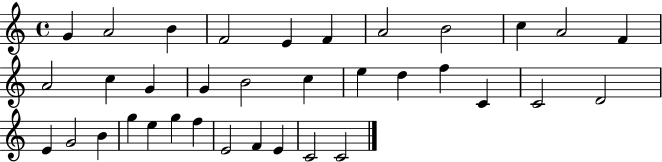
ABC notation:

X:1
T:
M:C
L:1/8
K:C
G2 A4 B2 | F4 E2 F2 | A4 B4 | c2 A4 F2 |
A4 c2 G2 | G2 B4 c2 | e2 d2 f2 C2 | C4 D4 |
E2 G4 B2 | g2 e2 g2 f2 | E4 F2 E2 | C4 C4 |]